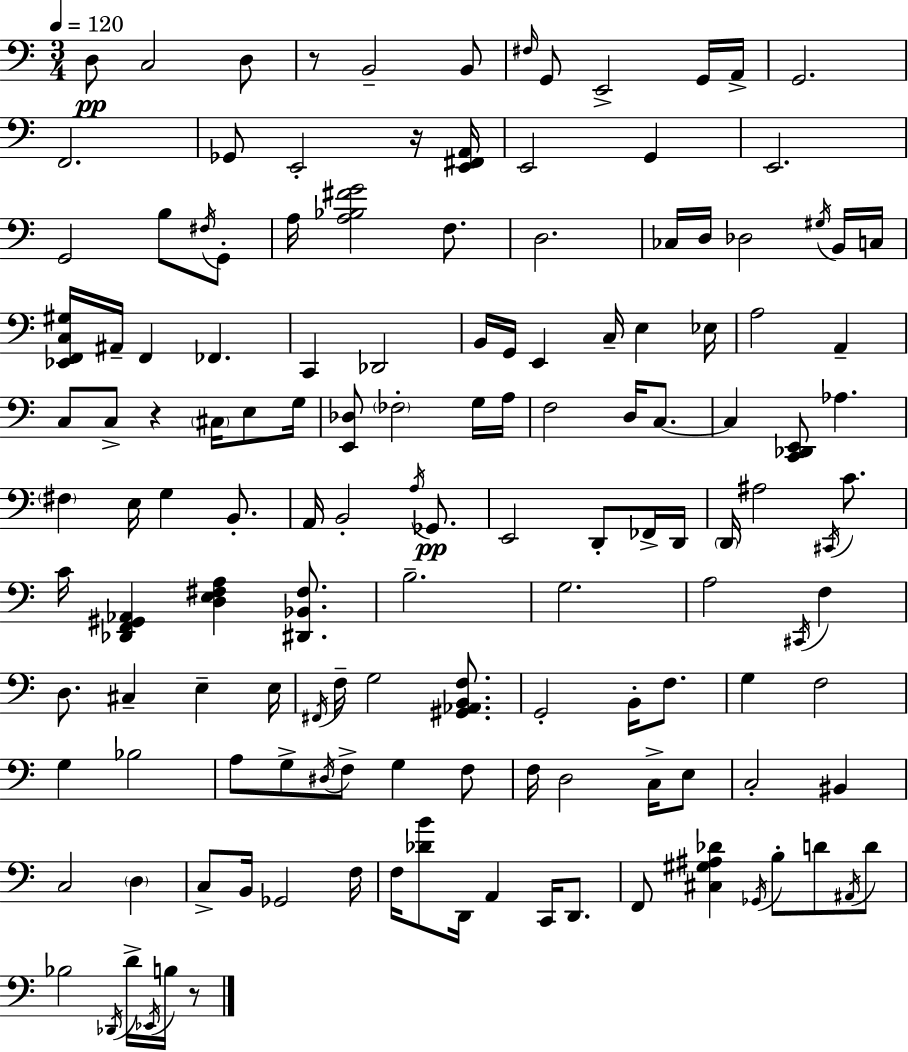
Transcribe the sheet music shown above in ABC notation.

X:1
T:
M:3/4
L:1/8
Q:1/4=120
K:C clef=bass
!pp!D, C,4 D, | z !tenuto!B,,4 B,, | {^F,/2} G,, !accent!E,,4 G,,/2 !accent!A,,/2 | G,,6 |
F,,6 | _G,, .E,,4 z/2 [E,,^F,,A,,]/2 | E,,4 G,,2 | E,,6 |
G,,4 B, {/^F,/2} .G,, | A,/2 [A,_B,^FG]4 =F,3/2 | D,6 | _C,/2 D,/2 _D,4 {/^G,/2} B,,/2 =C,/2 |
[_E,,F,,C,^G,]/2 !tenuto!^A,,/2 F,,2 _F,,3 | C,,2 _D,,4 | B,,/2 G,,/2 E,,2 !tenuto!C,/2 E,2 _E,/2 | A,4 !tenuto!A,,2 |
C, !accent!C, z2 ^C,/2 E, G,/2 | [E,,_D,] ._F,4 G,/2 A,/2 | F,4 D,/2 C,3/2- | C,2 [C,,_D,,E,,] _A,3 |
^F,2 E,/2 G,2 .B,,3/2 | A,,/2 .B,,4 {/A,/2} !pp!_G,,3/2 | E,,4 .D,, !accent!_F,,/2 D,,/2 | D,,/2 ^A,4 {/^C,,/2} =C3/2 |
C/2 [_D,,F,,^G,,_A,,]2 [=D,E,^F,=A,]2 [^D,,_B,,^F,]3/2 | !tenuto!B,6 | G,6 | A,4 {/^C,,/2} F,2 |
D,3/2 !tenuto!^C,2 !tenuto!E,2 E,/2 | {/^F,,/2} !tenuto!=F,/2 G,4 [^G,,_A,,B,,=F,]3/2 | .G,,4 .B,,/2 F,3/2 | G,2 F,4 |
G,2 _B,4 | A, !accent!G, {/^D,/2} !accent!F, G,2 F, | F,/2 D,4 !accent!C,/2 E, | .C,4 ^B,,2 |
C,4 D,2 | !accent!C, B,,/2 _G,,4 F,/2 | F,/2 [_DB] =D,,/2 A,,2 C,,/2 =D,,3/2 | F,, [^C,^G,^A,_D]2 {/_G,,/2} .B, =D {/^A,,/2} =D |
_B,4 {/_D,,/2} !accent!=D/2 {/_E,,/2} =B,/2 z |]